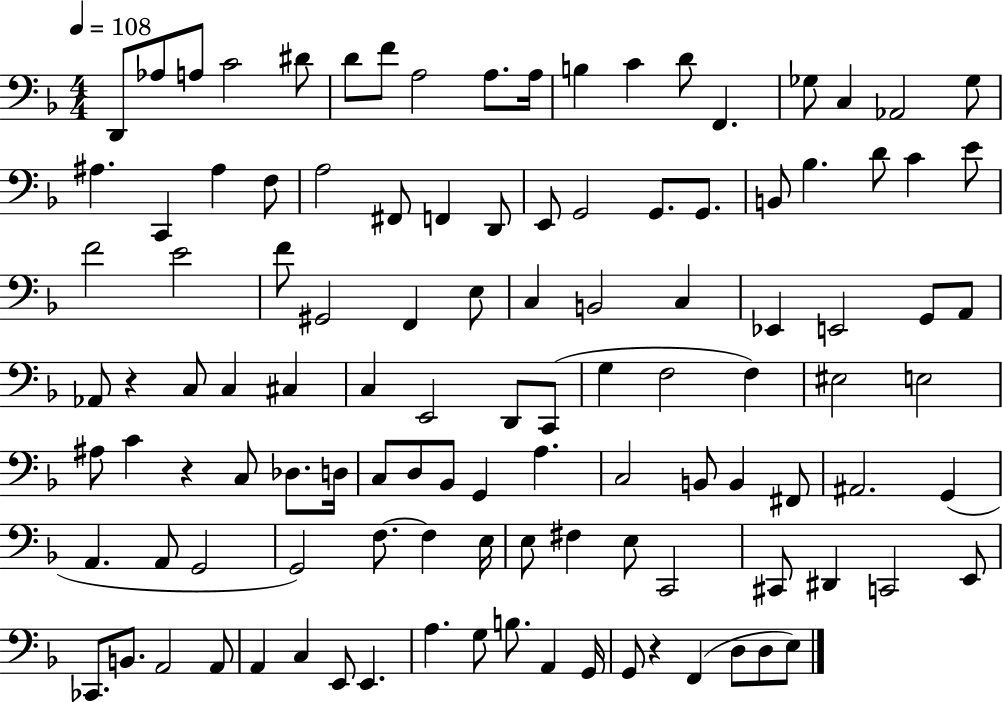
X:1
T:
M:4/4
L:1/8
Q:1/4=108
K:F clef=bass
D,, _A, =A, C4 ^D | D F A,4 A,3/2 A,/2 | =B,2 C2 D F,,3 | _G, C,2 _A,,4 _G, |
^A,3 C,,2 ^A,2 F, | A,4 ^F,, =F,,2 D,, | E,, G,,4 G,,3/2 G,,3/2 | =B,, _B,3 D C2 E |
F4 E4 | F ^G,,4 F,,2 E, | C,2 =B,,4 C,2 | _E,,2 =E,,4 G,, A,, |
_A,, z2 C, C,2 ^C,2 | C,2 E,,4 D,, (C,, | G,2 F,4 F,2) | ^E,4 =E,4 |
^A, C2 z2 C, _D,3/2 =D,/2 | C, D, B,, G,,2 A,3 | C,4 =B,, =B,,2 ^F,, | ^A,,6 (G,,2 |
A,,3 A,, G,,4 | G,,4) F,3/2- F,2 E,/2 | E, ^F,2 E, C,,4 | ^C,, ^D,,2 =C,,4 E,, |
_C,,3/2 =B,,3/2 A,,4 A,, | A,,2 C,2 E,, E,,3 | A,3 G, =B,3/2 A,,2 G,,/2 | G,, z2 (F,,2 D, D, E,) |]